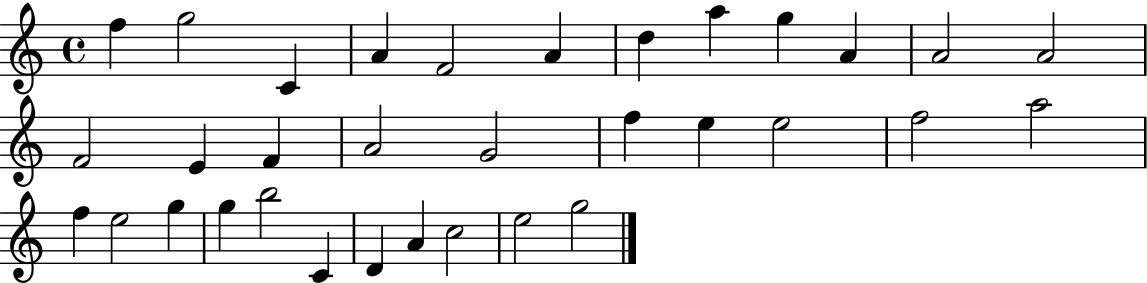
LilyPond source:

{
  \clef treble
  \time 4/4
  \defaultTimeSignature
  \key c \major
  f''4 g''2 c'4 | a'4 f'2 a'4 | d''4 a''4 g''4 a'4 | a'2 a'2 | \break f'2 e'4 f'4 | a'2 g'2 | f''4 e''4 e''2 | f''2 a''2 | \break f''4 e''2 g''4 | g''4 b''2 c'4 | d'4 a'4 c''2 | e''2 g''2 | \break \bar "|."
}